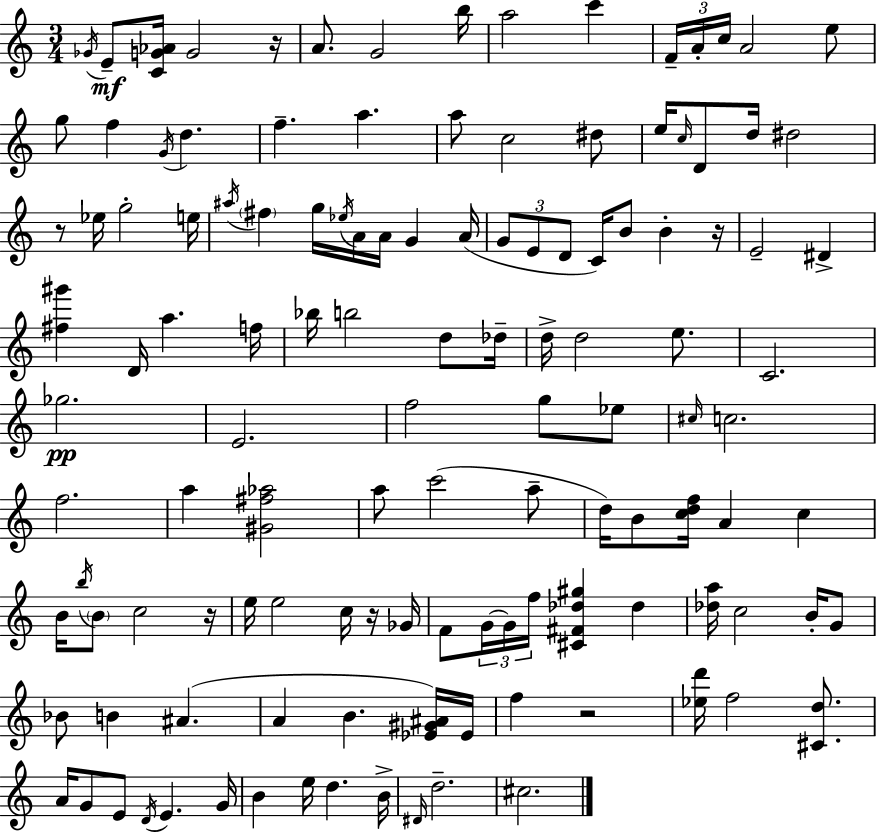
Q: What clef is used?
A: treble